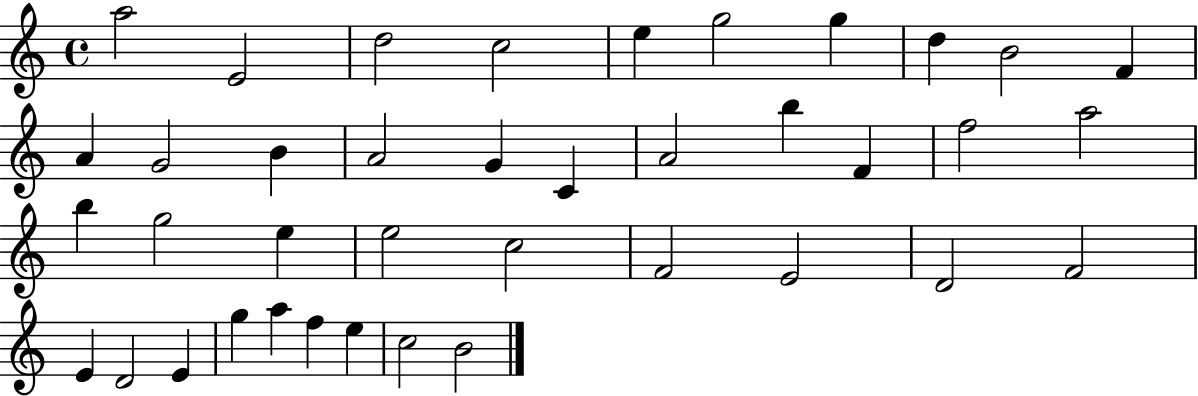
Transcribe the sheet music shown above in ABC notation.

X:1
T:
M:C
L:1/8
K:C
a4 E4 | d4 c4 | e2 g4 g2 | d2 B4 F2 |
A2 G4 B2 | A4 G2 C2 | A4 b2 F2 | f4 a4 |
b2 g4 e2 | e4 c4 | F4 E4 | D4 F4 |
E2 D4 E2 | g2 a2 f2 e2 | c4 B4 |]